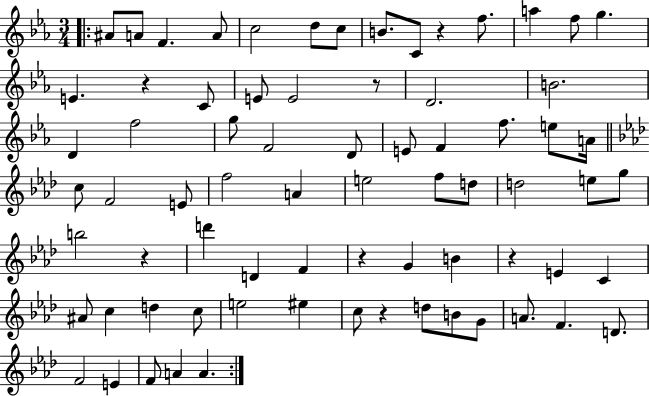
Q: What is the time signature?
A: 3/4